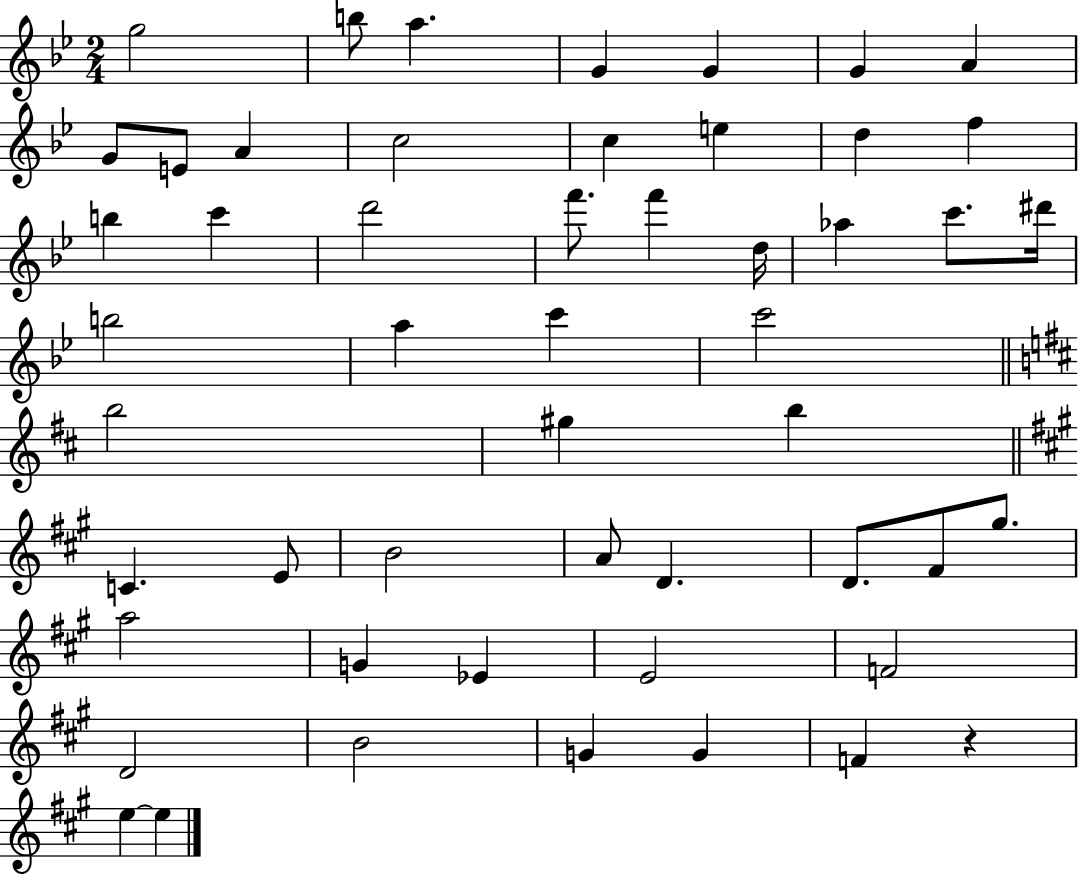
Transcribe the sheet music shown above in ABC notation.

X:1
T:
M:2/4
L:1/8
K:Bb
g4 | =b a3 | G2 G2 | G2 A2 |
G =E A2 | c4 | c2 =e2 | d2 f2 |
=b2 c'2 | d'4 | f'3/2 f'2 d/2 | _a2 c'3/2 ^d'/2 |
=b4 | a2 c'2 | c'4 ||
K:Bm
b4 | ^g2 b2 ||
K:A
=C3 E | B4 | A D3 | D3/2 F g3/2 |
a4 | =G2 _E2 | E4 | =F4 |
D4 | B4 | =G2 =G2 | =F2 z2 |
e2- e2 |]